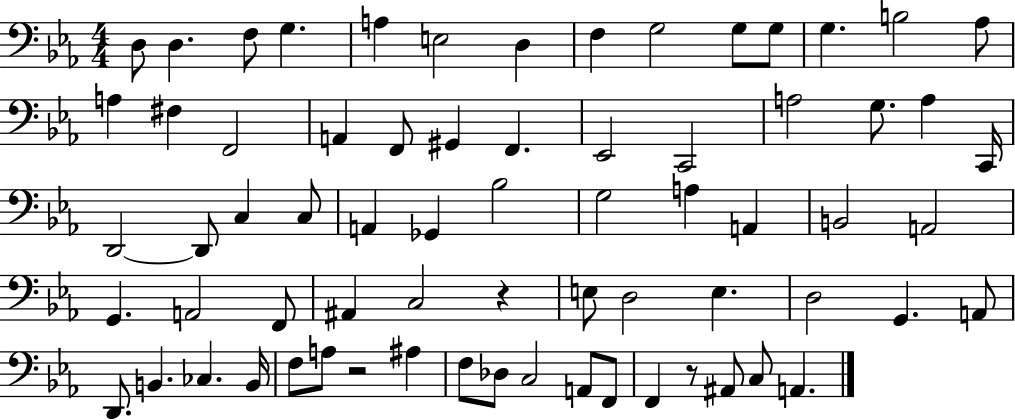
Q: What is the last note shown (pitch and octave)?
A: A2